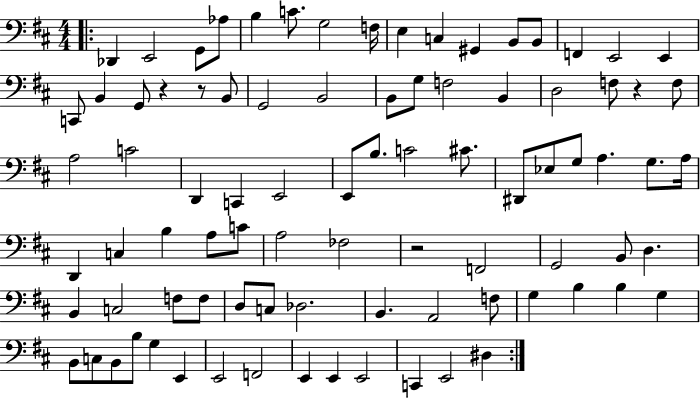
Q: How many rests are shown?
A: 4